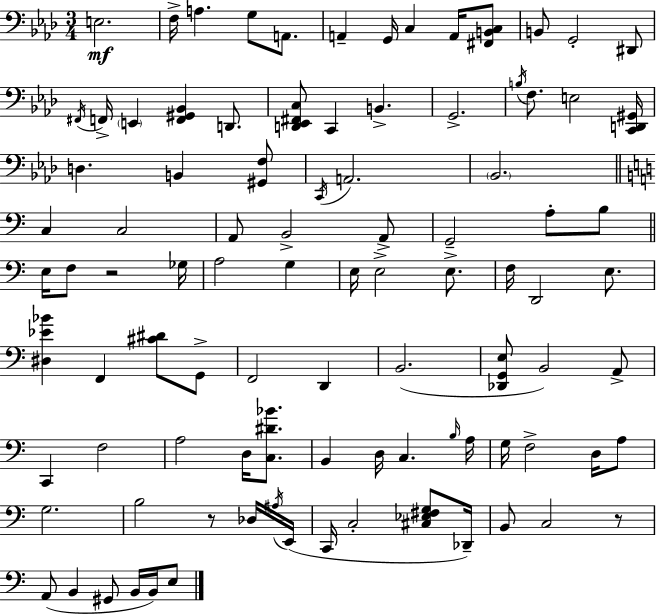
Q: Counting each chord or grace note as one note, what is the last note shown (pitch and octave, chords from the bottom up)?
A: E3